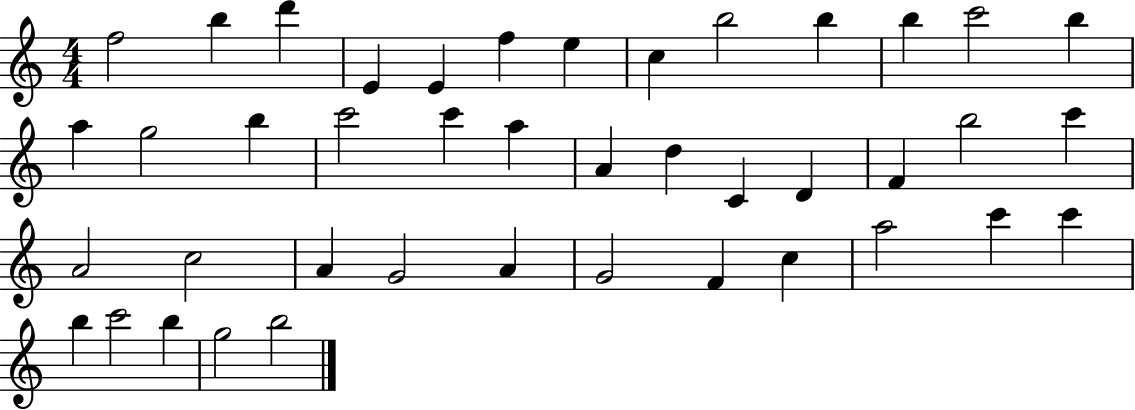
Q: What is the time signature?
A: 4/4